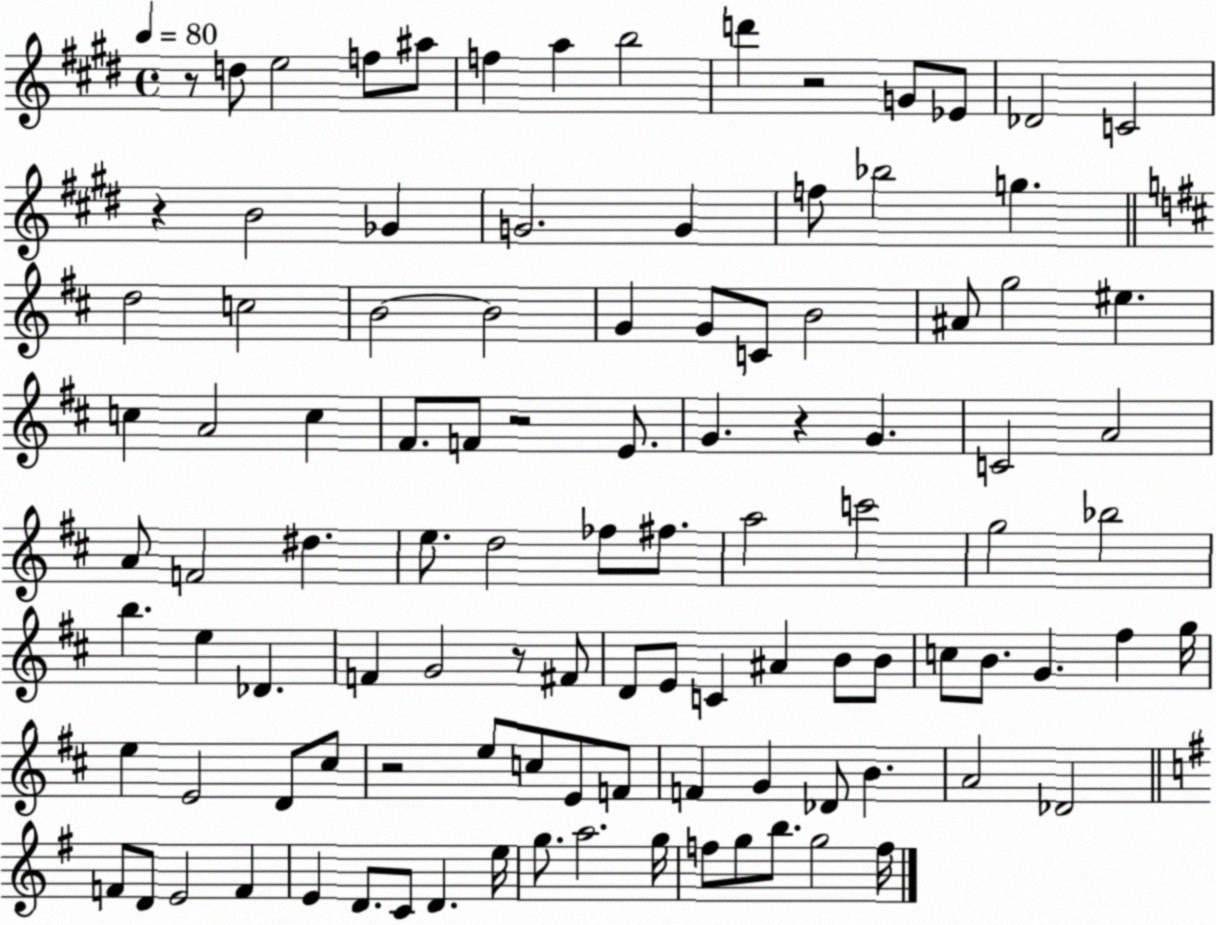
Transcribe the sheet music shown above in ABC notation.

X:1
T:
M:C
L:1/8
Q:1/4=80
K:E
z =d e4 =f ^a | =f2 a2 b4 | =d'2 z4 =G _E | _D4 =C4 |
z2 B4 _G2 | =G6 =G2 | =f _b4 =g3 ||
K:D
d4 =c4 | B4- B4 | G2 G =C B4 | ^A g4 ^e3 |
=c2 A4 =c2 | F3/2 =F z4 E3/2 | G3 z2 G3 | =C4 A4 |
A =F4 ^d3 | e3/2 d4 _f ^f3/2 | a4 =c'4 | g4 _b4 |
b3 e2 _D3 | =F2 G4 z ^F | D E =C2 ^A2 B B | =c B3/2 G3 f2 g/2 |
e2 E4 D c | z4 e =c E =F | =F2 G2 _D B3 | A4 _D4 ||
K:Em
=F D E4 =F2 | E2 D3/2 C D3 e/2 | g3/2 a6 g/2 | =f g b3/2 g4 =f/2 |]